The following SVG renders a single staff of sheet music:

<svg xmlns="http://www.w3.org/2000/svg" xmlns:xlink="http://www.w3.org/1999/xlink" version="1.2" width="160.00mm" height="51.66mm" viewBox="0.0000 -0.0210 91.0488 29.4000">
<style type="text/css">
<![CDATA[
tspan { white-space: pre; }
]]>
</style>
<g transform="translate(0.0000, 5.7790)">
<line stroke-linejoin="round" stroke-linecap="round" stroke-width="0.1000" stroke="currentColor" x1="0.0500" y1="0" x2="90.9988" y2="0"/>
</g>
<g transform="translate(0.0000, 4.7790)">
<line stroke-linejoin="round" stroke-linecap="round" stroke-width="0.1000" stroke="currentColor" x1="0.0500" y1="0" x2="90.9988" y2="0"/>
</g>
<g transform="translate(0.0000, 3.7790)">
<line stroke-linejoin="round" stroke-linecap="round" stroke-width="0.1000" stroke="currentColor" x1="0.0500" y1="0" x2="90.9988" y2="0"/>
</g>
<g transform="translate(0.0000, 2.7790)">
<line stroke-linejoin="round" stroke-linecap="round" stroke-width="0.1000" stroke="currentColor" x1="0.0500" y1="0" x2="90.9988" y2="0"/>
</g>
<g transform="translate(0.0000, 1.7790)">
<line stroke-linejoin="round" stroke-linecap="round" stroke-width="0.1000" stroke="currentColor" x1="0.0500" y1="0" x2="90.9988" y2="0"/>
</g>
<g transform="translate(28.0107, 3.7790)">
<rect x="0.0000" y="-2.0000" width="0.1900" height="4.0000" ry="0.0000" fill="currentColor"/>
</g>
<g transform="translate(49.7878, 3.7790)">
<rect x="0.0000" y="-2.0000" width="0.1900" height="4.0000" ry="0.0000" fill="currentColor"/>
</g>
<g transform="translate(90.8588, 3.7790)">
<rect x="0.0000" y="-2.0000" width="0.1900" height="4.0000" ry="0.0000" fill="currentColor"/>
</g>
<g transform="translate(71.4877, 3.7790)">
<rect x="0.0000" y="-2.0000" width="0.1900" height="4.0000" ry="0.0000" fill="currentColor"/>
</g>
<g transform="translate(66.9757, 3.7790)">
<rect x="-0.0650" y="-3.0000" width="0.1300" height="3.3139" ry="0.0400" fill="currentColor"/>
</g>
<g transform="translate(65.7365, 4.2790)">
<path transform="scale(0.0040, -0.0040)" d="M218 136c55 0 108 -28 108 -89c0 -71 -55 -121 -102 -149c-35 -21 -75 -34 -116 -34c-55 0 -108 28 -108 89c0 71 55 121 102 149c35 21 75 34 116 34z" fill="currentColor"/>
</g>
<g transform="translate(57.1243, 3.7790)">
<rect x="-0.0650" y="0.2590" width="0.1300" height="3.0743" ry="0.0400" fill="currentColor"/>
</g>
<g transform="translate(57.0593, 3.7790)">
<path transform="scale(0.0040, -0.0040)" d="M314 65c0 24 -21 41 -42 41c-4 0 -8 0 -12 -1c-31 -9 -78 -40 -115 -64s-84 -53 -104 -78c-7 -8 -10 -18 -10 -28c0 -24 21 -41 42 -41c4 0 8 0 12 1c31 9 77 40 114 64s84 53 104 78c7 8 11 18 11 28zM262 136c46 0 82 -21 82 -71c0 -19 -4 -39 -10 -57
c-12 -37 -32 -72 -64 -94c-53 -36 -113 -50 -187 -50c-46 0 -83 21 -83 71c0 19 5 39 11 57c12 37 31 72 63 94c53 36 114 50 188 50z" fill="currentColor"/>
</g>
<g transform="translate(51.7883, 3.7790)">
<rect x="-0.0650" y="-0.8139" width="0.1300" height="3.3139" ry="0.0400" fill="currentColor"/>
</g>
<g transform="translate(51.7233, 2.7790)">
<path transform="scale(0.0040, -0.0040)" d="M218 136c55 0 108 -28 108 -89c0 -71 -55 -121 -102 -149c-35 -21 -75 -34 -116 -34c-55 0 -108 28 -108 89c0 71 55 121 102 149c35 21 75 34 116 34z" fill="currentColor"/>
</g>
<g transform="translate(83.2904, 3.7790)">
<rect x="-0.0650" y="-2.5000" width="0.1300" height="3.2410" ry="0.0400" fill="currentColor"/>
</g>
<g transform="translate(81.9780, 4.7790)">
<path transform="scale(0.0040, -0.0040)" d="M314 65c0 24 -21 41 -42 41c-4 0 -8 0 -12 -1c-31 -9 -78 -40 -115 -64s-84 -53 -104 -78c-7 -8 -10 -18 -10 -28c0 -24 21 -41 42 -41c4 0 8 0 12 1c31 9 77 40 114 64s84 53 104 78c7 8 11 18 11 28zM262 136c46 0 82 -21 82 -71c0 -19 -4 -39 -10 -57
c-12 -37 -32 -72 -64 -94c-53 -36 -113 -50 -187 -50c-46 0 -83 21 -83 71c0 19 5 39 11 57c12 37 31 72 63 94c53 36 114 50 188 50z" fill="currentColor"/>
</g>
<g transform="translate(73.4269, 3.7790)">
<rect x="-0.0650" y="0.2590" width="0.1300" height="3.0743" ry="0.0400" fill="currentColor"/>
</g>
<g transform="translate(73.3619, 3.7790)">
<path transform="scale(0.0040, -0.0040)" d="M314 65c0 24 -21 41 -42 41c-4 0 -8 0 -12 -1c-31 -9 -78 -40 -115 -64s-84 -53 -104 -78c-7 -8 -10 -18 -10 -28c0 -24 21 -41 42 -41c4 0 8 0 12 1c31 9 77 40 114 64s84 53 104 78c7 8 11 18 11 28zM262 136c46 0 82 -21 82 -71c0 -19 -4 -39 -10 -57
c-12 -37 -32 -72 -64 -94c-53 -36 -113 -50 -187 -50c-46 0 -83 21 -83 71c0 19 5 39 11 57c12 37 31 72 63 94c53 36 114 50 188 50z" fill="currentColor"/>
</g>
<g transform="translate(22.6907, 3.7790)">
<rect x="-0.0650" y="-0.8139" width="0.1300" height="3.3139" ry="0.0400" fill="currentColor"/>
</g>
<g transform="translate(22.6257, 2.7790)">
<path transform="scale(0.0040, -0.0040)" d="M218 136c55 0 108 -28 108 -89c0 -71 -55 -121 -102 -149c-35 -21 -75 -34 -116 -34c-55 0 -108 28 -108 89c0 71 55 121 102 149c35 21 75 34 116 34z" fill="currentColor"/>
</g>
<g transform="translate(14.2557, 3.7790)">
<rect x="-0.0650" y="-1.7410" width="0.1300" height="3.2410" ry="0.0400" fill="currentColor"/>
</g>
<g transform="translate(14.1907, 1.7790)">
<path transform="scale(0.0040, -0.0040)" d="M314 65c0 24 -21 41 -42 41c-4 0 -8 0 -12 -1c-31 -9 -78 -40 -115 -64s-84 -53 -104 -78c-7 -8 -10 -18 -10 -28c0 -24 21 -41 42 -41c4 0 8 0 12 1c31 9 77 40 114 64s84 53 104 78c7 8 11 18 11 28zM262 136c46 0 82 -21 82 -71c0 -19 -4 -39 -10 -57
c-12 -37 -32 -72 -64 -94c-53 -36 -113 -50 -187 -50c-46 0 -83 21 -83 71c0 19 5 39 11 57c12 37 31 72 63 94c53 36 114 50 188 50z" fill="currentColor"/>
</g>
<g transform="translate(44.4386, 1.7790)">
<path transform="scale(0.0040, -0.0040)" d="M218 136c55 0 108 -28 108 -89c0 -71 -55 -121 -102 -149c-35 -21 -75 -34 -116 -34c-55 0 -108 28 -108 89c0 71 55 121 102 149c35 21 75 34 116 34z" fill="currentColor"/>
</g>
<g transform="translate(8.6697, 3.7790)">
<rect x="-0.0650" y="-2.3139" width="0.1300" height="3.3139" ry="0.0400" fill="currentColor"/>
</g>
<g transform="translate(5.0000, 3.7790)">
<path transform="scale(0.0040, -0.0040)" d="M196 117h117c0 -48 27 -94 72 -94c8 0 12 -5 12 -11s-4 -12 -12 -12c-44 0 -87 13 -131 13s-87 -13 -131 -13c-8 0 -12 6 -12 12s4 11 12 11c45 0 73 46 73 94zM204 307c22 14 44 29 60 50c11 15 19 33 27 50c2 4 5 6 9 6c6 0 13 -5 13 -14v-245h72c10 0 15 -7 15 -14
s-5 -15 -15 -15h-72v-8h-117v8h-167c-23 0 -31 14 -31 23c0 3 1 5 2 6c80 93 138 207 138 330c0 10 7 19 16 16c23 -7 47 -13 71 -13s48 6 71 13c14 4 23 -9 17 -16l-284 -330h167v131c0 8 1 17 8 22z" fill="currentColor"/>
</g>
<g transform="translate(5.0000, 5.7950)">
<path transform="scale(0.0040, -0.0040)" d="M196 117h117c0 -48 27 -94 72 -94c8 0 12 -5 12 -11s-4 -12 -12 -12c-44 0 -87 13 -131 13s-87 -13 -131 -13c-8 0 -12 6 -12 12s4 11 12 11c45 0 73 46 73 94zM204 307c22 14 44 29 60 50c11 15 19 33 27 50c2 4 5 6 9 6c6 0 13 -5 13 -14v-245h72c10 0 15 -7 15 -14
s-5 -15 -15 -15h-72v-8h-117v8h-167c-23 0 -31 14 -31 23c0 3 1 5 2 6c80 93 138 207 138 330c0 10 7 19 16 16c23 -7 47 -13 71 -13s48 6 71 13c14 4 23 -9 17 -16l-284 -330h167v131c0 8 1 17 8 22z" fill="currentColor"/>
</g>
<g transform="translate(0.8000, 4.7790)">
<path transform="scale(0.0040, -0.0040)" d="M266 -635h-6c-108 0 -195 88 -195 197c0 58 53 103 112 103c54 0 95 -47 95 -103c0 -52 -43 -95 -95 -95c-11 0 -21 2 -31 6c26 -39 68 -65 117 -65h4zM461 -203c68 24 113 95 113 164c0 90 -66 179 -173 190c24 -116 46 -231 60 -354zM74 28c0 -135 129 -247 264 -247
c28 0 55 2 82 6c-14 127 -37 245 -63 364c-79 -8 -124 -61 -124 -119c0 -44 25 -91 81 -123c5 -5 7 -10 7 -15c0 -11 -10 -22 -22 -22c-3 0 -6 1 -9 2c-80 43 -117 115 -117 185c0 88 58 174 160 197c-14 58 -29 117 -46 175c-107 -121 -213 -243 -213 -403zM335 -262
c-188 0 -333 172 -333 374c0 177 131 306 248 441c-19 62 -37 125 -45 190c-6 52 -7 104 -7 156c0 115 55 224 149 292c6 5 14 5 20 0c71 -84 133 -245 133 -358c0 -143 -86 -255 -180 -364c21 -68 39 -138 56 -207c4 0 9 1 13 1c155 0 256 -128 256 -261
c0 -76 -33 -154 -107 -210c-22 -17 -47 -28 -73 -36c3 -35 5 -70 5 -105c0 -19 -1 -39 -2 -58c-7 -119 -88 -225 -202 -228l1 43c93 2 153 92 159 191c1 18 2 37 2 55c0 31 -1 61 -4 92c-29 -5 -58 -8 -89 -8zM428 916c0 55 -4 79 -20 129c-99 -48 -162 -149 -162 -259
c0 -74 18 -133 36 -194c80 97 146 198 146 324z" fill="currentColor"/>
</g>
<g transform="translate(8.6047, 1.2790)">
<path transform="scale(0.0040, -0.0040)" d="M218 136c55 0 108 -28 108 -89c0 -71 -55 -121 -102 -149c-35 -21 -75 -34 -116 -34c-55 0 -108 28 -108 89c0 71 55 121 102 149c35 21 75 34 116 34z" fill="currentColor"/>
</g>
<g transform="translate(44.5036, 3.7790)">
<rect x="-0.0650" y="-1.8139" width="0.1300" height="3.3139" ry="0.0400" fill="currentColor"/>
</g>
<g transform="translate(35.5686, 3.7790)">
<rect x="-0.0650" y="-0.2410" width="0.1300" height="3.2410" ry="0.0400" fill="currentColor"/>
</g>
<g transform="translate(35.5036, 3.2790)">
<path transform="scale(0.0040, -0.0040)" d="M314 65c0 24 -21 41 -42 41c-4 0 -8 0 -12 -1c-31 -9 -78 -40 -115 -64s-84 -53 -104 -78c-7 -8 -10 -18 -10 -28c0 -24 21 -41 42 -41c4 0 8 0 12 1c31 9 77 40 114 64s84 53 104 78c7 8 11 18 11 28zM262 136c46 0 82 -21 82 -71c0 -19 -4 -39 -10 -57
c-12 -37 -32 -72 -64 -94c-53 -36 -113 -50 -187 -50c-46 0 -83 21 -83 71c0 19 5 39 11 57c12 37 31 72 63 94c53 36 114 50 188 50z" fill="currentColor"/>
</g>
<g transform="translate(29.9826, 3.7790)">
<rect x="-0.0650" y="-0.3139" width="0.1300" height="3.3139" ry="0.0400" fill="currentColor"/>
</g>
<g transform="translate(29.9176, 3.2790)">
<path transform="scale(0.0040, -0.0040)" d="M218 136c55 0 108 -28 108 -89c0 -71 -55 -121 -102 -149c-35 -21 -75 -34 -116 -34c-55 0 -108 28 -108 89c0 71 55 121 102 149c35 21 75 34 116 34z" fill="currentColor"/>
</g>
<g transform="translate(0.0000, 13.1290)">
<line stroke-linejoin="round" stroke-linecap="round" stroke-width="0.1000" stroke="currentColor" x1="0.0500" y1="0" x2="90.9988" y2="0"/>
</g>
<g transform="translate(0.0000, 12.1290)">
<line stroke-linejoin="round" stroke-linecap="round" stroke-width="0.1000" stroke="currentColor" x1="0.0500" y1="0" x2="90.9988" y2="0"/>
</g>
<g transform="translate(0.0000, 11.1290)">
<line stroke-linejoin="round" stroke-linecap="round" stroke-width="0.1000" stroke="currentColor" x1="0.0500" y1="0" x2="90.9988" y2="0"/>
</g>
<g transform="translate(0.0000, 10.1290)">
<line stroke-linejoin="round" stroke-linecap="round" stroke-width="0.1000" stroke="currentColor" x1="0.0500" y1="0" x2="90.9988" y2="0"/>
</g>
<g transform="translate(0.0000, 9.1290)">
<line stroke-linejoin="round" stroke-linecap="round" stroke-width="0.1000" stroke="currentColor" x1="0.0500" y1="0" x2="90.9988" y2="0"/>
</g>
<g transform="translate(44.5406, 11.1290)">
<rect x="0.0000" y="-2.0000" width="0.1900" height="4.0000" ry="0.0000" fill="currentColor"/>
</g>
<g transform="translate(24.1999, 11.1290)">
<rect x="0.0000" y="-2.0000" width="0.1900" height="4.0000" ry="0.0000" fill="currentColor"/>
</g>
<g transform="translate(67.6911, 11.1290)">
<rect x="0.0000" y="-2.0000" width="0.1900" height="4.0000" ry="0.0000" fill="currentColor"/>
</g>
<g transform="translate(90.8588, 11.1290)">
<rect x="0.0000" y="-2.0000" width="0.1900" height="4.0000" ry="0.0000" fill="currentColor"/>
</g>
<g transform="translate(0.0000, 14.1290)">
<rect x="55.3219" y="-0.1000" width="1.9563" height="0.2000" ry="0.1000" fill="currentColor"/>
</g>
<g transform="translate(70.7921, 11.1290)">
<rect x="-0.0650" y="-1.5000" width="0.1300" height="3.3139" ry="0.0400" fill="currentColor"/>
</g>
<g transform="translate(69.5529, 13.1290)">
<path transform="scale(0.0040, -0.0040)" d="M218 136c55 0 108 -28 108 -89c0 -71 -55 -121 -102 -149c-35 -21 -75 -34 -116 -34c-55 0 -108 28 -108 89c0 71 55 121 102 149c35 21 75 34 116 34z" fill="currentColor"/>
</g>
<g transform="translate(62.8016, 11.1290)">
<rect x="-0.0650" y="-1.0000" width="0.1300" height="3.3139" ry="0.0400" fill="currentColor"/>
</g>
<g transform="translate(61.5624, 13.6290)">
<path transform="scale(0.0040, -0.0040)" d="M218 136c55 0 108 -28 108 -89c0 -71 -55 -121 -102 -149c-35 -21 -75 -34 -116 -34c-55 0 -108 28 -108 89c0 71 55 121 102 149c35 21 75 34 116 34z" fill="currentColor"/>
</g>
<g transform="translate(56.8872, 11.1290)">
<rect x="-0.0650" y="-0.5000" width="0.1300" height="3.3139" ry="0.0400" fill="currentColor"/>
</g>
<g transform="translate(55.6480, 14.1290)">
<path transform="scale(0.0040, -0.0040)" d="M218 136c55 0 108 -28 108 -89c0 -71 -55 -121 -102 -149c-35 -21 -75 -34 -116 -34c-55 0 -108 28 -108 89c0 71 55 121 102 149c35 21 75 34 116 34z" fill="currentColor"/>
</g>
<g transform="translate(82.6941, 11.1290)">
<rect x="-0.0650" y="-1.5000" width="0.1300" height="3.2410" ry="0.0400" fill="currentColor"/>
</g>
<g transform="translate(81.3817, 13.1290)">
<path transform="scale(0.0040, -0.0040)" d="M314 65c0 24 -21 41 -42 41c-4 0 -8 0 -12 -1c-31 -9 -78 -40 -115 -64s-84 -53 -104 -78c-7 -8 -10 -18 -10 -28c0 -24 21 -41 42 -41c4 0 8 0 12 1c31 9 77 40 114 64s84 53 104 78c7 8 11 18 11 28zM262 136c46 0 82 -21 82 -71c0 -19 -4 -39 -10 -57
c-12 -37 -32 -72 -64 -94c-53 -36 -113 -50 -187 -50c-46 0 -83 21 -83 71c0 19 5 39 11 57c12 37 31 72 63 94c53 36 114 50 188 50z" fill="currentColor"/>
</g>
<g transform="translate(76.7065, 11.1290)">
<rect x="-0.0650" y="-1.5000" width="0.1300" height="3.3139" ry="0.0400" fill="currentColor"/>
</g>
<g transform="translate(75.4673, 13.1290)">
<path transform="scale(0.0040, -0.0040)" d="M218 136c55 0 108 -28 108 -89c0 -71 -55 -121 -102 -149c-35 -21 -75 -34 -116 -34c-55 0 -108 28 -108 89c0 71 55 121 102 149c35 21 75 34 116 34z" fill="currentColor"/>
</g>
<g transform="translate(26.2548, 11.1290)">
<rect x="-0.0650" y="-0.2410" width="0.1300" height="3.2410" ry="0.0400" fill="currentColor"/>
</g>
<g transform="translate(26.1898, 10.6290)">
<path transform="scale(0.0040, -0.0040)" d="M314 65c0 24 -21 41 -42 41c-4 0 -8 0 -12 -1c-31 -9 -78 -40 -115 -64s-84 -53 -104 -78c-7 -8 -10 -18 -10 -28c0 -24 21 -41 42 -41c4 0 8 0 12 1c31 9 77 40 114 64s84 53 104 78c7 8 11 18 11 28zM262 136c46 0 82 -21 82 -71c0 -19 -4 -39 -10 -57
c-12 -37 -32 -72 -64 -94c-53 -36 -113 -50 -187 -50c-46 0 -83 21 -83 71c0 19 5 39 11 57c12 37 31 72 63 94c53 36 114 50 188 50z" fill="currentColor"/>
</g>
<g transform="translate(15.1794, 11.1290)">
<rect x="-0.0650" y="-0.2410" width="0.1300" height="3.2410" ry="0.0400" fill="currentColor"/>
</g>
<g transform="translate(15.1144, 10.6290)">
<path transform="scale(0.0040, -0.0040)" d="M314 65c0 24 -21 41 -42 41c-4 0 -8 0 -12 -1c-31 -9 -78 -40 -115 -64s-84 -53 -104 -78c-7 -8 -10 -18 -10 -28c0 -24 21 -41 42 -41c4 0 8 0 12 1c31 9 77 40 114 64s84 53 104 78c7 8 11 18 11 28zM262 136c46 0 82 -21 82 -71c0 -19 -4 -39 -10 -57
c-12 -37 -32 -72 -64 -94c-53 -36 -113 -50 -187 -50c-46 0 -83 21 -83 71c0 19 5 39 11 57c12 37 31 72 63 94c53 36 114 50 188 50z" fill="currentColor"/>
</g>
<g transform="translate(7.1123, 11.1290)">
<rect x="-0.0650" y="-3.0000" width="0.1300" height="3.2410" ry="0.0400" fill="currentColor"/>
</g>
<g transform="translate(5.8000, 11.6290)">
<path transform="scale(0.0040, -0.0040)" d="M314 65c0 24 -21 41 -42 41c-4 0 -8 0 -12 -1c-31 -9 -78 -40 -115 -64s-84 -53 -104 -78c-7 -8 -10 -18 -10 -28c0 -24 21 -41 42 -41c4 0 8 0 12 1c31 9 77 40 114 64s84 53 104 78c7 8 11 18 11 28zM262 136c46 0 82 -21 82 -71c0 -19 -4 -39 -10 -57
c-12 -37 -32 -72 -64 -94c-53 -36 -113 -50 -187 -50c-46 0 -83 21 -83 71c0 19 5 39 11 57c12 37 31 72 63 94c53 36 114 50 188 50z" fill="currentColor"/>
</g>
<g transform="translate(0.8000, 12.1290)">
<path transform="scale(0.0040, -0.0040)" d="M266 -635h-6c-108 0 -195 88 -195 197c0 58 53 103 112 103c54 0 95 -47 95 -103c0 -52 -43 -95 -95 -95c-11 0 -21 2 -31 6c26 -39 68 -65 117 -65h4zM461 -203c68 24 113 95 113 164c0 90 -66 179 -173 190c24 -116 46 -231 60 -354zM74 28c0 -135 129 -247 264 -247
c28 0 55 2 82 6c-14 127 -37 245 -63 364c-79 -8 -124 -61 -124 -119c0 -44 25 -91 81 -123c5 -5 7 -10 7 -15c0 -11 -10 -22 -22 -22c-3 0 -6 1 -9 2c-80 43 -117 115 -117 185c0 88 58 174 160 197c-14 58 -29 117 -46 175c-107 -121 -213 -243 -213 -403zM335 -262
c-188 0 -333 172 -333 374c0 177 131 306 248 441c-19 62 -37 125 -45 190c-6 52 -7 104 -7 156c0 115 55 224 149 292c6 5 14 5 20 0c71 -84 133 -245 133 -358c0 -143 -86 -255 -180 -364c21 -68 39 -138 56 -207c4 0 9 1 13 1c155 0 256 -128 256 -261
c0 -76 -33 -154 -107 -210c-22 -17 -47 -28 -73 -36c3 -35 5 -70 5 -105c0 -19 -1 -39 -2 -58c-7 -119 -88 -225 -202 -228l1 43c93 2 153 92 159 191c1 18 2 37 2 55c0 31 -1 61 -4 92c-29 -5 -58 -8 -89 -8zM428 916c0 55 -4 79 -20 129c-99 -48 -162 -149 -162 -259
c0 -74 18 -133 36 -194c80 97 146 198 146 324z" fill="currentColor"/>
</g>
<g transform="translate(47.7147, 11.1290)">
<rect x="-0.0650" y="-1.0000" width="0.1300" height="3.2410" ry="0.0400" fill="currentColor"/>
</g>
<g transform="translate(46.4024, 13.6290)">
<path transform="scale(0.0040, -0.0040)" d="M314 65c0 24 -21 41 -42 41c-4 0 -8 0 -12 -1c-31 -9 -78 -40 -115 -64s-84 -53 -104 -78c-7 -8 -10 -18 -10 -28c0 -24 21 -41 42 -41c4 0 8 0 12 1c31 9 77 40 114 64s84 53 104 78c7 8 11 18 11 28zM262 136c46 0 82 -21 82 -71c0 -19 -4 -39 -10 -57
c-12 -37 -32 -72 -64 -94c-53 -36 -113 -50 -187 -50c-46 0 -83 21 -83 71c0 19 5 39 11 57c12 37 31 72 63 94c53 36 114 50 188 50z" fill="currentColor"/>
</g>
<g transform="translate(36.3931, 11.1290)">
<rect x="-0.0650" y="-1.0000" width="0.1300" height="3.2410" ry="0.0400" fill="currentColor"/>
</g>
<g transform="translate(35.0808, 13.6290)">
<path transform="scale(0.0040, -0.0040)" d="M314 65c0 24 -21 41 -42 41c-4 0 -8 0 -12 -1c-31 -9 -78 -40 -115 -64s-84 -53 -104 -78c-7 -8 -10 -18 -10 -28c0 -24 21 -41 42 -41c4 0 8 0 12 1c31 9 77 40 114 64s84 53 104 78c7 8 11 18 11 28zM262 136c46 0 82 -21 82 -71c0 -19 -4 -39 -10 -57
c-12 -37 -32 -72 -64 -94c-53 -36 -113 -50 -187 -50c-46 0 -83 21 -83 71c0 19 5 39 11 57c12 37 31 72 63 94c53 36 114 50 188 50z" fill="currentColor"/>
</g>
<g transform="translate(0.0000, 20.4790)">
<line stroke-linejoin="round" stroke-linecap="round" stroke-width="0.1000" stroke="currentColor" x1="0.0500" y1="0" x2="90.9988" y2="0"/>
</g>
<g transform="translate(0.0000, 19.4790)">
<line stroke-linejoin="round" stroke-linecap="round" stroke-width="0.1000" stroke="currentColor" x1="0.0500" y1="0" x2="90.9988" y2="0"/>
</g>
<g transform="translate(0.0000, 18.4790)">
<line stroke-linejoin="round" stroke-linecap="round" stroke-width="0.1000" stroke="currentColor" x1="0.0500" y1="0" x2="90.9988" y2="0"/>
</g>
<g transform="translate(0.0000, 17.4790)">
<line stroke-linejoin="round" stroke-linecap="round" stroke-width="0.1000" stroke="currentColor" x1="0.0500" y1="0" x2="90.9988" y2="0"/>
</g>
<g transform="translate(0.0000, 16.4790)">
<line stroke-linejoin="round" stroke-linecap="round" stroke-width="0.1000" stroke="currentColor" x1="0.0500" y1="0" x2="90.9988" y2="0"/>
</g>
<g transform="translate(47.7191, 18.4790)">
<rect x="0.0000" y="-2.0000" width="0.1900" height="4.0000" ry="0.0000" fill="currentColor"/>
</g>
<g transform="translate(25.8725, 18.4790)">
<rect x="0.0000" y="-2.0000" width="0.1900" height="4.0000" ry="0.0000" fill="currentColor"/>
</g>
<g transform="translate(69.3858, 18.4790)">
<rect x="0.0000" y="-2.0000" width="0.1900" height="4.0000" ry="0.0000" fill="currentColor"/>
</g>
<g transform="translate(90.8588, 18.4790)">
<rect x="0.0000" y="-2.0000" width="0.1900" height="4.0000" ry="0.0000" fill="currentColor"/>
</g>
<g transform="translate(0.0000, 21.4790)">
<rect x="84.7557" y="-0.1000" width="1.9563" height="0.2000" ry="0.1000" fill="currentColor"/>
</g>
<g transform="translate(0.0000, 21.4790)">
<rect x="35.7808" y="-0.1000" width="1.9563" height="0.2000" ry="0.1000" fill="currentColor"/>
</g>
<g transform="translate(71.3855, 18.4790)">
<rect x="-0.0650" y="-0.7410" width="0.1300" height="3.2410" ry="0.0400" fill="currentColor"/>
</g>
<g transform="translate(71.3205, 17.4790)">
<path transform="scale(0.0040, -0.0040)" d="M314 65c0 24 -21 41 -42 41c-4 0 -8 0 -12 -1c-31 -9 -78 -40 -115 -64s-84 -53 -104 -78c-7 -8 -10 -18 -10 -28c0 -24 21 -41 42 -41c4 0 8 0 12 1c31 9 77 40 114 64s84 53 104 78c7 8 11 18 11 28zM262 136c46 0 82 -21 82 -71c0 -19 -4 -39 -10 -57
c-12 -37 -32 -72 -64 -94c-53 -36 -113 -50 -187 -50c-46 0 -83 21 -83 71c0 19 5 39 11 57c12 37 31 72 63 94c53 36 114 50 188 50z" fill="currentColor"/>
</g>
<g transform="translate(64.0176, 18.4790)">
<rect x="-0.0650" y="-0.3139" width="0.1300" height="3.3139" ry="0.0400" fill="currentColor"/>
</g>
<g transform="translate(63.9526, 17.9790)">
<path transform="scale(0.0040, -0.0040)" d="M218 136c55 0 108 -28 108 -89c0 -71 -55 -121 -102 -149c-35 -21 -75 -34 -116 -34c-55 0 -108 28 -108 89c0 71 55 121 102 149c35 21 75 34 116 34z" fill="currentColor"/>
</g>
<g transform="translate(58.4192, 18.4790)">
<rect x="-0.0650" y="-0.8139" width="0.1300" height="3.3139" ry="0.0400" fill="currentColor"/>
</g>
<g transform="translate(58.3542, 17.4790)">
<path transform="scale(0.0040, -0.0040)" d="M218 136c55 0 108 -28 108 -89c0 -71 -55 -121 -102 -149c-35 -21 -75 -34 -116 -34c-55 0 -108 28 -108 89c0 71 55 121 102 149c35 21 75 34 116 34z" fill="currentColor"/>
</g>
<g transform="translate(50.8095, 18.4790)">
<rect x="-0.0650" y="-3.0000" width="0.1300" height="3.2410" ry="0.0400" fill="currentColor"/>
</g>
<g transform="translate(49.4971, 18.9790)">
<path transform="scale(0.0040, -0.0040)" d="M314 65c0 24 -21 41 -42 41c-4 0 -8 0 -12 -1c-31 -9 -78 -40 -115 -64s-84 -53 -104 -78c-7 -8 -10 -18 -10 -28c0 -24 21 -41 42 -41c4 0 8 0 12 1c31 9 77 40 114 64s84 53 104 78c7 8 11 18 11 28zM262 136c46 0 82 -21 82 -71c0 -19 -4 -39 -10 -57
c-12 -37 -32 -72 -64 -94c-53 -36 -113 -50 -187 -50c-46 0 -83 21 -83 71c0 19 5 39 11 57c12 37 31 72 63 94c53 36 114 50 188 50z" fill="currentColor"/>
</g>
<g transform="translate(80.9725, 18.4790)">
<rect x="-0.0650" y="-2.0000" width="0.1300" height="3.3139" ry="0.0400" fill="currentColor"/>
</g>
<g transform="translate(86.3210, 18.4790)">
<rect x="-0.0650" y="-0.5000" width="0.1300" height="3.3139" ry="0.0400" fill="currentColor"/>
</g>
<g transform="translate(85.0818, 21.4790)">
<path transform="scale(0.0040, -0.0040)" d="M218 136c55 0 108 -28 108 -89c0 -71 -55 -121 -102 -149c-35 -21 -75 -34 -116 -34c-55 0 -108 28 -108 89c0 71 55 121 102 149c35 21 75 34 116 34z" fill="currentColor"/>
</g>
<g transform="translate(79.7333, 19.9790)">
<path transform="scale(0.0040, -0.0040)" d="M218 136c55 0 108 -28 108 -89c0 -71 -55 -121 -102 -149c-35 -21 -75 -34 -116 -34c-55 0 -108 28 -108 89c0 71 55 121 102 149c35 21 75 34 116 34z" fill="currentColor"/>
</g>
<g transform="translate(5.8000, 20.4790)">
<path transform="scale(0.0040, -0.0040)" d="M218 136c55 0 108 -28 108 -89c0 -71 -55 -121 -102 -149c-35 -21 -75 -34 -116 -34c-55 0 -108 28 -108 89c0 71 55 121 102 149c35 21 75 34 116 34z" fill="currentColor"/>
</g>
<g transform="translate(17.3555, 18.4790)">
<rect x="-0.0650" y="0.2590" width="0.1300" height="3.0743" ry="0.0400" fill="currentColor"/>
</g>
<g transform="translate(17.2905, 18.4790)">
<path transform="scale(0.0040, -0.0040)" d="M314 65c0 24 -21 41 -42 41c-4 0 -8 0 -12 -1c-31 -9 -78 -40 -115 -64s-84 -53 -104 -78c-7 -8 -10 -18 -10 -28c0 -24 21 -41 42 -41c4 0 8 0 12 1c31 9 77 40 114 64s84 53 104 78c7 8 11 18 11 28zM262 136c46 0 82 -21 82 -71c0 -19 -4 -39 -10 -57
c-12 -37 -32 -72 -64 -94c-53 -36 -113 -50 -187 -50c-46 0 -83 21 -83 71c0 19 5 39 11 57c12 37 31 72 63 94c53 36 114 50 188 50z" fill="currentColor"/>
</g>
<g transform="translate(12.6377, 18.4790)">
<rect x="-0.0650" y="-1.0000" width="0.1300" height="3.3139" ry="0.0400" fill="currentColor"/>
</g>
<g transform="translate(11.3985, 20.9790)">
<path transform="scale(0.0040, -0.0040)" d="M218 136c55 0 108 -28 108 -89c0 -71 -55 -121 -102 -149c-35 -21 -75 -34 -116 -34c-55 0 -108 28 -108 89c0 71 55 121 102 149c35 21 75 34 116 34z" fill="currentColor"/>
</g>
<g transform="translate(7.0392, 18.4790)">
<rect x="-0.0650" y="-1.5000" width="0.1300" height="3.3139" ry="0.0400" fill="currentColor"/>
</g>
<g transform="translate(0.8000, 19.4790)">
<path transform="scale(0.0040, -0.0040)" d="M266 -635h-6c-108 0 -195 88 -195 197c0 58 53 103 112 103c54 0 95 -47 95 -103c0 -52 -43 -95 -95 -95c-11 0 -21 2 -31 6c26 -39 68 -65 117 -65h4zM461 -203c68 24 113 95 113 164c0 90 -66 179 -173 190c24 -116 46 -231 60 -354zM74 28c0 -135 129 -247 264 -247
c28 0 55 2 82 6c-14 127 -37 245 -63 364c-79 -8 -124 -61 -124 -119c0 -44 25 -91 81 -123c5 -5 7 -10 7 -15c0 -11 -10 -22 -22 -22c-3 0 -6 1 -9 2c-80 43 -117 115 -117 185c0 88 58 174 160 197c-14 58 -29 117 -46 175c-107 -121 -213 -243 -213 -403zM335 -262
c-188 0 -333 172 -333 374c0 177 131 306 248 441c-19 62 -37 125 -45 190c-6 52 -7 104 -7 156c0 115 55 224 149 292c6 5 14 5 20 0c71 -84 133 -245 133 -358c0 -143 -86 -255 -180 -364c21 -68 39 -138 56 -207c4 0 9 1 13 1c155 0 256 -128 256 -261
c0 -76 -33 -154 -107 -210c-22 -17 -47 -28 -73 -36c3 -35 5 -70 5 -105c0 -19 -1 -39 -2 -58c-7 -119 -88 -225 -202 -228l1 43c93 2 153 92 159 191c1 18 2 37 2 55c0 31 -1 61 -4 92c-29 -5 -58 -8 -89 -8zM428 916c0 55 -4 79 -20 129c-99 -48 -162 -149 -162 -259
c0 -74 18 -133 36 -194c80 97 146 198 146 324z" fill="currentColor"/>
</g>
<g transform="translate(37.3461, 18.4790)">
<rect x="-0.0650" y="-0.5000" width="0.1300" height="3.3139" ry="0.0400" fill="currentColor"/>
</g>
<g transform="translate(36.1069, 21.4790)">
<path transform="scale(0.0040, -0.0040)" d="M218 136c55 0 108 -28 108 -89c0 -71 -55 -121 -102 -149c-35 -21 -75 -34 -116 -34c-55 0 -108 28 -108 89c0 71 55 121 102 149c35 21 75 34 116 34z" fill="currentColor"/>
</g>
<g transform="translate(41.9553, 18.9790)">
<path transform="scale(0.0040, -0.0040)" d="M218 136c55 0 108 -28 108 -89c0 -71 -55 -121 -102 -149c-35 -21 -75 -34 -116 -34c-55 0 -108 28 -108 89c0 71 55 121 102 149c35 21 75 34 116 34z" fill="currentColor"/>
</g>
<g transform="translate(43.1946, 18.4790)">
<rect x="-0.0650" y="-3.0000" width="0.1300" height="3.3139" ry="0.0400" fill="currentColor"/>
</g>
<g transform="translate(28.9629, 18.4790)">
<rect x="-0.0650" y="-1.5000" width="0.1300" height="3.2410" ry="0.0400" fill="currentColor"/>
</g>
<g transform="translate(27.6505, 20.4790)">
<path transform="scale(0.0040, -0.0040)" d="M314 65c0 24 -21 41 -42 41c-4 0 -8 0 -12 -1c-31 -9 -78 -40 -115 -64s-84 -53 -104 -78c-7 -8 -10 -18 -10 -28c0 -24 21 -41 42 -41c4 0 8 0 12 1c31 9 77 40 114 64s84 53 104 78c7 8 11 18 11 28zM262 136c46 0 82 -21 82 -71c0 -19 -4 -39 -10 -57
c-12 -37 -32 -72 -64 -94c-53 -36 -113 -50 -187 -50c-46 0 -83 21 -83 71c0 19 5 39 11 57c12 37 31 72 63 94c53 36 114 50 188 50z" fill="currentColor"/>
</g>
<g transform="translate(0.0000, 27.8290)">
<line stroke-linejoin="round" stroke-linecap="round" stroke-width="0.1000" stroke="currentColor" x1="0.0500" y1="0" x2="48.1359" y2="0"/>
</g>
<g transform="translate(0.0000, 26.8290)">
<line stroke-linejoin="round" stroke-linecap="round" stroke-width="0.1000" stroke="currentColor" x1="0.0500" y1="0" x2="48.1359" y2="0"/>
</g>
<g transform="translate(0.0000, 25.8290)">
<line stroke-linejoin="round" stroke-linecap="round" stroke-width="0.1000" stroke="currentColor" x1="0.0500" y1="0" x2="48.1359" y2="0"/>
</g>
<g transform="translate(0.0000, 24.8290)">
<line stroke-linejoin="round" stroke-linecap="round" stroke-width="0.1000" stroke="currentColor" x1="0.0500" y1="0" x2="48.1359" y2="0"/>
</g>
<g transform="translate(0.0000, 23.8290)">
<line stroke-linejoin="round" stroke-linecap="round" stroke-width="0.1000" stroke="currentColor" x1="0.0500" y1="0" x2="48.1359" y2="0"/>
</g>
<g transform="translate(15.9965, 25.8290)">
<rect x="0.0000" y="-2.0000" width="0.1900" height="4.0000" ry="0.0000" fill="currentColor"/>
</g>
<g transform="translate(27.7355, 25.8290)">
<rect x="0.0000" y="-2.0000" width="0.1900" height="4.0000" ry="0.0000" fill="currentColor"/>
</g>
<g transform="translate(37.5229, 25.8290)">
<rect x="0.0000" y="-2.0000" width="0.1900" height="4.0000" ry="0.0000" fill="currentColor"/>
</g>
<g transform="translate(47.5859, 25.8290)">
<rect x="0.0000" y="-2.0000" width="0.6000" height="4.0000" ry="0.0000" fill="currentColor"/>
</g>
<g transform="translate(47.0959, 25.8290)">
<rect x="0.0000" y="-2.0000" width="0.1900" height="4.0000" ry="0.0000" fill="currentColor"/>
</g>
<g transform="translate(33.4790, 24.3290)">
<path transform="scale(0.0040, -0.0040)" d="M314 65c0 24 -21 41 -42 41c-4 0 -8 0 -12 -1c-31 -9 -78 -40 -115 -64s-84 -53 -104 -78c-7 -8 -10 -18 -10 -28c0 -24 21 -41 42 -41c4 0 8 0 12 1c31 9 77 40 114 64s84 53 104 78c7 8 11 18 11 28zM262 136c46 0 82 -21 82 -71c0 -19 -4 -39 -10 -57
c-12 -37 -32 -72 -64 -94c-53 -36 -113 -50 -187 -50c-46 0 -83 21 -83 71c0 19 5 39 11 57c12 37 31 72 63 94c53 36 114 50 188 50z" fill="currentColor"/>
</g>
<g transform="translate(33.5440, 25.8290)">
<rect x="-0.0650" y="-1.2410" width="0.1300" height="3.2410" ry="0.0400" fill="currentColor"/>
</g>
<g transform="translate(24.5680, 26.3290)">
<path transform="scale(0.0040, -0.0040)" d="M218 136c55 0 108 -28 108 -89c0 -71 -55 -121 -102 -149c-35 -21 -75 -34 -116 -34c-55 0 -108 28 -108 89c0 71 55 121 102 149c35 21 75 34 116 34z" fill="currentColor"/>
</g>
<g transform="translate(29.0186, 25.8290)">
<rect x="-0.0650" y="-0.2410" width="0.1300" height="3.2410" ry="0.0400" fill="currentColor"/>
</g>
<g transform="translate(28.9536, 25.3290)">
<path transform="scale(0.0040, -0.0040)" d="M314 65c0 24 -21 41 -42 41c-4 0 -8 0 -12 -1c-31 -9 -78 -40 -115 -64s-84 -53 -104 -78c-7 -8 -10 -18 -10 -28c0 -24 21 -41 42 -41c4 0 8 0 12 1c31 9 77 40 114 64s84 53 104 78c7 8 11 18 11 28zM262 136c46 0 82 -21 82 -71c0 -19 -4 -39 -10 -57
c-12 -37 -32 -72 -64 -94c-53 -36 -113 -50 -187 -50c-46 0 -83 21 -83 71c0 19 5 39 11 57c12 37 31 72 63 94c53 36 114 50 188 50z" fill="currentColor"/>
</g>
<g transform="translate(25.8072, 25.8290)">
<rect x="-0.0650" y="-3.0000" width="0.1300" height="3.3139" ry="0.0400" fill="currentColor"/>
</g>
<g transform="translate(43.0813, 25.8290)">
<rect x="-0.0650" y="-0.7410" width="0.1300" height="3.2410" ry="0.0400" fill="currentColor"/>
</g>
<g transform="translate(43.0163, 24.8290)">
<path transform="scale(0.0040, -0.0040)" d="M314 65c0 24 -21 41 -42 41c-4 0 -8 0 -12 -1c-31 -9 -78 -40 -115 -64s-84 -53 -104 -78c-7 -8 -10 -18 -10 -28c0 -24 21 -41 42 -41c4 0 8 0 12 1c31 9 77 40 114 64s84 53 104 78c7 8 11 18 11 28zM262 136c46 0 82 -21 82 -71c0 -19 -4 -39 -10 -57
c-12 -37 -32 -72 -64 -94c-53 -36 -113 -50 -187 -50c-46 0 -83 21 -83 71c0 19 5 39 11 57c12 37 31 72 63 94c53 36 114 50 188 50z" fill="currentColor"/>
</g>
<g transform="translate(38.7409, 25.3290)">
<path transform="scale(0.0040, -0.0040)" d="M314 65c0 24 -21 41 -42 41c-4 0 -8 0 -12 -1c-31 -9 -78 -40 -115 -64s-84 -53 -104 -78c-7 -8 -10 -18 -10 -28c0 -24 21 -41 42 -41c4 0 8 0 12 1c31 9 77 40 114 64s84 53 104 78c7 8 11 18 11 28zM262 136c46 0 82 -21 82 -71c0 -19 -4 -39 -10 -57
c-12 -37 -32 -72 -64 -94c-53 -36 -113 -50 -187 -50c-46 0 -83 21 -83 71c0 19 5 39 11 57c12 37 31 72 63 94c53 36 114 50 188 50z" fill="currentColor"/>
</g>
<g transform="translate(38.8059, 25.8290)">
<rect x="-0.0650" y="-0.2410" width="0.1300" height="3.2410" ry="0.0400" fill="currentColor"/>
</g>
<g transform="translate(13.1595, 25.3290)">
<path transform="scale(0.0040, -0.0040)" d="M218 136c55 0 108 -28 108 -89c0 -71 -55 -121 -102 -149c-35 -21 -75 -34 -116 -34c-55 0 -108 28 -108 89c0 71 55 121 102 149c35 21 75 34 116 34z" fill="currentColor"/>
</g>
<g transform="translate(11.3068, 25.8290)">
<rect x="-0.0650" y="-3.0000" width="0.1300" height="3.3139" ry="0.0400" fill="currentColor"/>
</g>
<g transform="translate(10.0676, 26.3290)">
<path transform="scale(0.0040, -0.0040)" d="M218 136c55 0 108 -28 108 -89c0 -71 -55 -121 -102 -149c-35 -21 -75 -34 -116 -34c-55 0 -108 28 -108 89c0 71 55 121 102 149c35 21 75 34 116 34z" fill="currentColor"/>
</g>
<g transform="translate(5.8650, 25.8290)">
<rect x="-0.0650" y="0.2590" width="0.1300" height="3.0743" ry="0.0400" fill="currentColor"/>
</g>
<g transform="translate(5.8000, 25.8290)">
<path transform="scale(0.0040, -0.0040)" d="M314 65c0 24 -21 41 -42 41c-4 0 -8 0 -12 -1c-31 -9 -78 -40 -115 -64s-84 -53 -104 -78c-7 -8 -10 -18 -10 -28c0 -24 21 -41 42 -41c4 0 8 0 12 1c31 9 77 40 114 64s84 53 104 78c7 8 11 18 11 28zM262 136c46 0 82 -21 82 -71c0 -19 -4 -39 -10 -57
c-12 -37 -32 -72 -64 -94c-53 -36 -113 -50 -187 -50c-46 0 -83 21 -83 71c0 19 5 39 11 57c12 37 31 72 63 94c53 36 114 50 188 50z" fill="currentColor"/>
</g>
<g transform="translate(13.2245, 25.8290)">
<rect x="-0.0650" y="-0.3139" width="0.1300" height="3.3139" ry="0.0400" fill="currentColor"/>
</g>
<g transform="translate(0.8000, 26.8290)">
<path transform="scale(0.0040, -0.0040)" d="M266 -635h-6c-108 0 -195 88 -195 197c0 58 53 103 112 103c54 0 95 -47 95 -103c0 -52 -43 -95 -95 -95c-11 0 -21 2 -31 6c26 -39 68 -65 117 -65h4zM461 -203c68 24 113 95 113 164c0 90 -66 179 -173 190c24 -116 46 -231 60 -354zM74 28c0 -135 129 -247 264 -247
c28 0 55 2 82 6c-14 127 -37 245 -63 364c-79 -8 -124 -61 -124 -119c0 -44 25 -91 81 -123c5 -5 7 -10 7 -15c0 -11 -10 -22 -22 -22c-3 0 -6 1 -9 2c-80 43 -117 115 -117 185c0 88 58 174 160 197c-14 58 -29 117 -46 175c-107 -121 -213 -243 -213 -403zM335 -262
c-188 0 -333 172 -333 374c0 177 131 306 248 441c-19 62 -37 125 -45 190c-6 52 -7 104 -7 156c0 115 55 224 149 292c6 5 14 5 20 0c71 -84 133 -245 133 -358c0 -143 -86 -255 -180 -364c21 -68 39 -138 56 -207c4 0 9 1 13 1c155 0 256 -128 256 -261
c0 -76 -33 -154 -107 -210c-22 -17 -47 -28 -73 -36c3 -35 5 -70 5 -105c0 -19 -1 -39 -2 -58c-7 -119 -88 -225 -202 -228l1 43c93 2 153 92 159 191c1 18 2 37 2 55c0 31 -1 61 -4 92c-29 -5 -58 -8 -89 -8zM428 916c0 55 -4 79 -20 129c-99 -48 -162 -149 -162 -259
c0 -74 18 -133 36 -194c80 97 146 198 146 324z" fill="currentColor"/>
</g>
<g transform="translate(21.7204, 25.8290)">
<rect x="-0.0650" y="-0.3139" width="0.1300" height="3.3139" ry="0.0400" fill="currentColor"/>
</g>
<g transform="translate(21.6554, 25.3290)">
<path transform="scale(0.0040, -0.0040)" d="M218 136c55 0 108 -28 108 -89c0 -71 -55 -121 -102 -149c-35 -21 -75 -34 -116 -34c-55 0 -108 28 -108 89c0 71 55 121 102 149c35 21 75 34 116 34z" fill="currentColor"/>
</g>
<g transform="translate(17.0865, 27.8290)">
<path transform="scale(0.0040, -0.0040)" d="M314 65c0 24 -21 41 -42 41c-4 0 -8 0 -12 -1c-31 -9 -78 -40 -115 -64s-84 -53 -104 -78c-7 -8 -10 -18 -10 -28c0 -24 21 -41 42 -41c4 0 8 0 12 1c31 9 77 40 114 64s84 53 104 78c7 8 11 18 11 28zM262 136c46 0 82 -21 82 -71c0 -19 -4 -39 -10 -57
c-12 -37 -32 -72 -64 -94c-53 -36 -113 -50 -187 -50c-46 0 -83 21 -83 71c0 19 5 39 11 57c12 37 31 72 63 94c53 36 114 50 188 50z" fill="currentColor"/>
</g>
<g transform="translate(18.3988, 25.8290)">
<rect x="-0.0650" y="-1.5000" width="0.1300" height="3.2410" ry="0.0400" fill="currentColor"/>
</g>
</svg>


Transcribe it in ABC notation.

X:1
T:
M:4/4
L:1/8
K:C
g2 f4 d2 | c2 c4 f2 | d2 B4 A2 | B4 G4 |
A4 c4 | c4 D4 | D4 C2 D2 | E2 E2 E4 |
E2 D2 B4 | E4 C2 A2 | A4 d2 c2 | d4 F2 C2 |
B4 A2 c2 | E4 c2 A2 | c4 e4 | c4 d4 |]